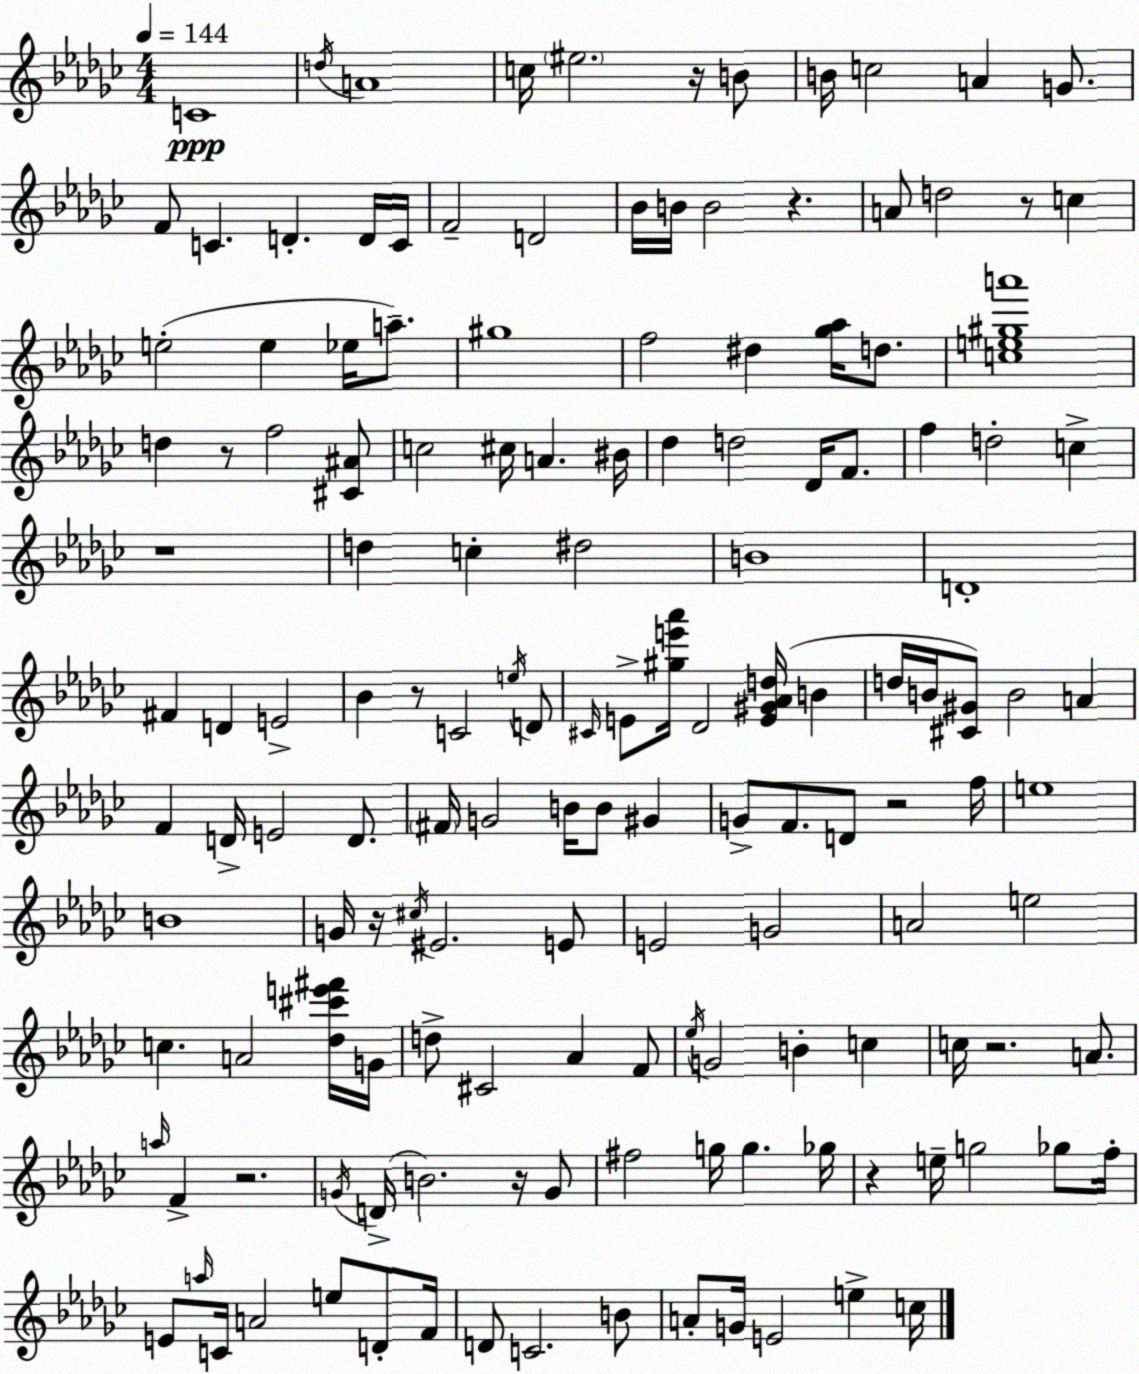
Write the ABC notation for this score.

X:1
T:
M:4/4
L:1/8
Q:1/4=144
K:Ebm
!ppp!=C8 | {/=d/2} =A8 | =c/2 ^e6 z/2 =B | =B/2 =c4 =A2 =G3/2 |
F =C3 .=D3 =D/2 =C/2 | !tenuto!F4 =D4 | B/2 =B/2 =B4 z3 | =A =d4 z =c2 |
(.=e4 =e2 _e/2 !tenuto!=a3/2) | ^g8 | f4 ^d2 [ga]/2 =d3/2 | [=c=e^g=a']8 |
=d2 z f4 [^C^A] | =c4 ^c/2 =A3 ^B/2 | d2 =d4 _D/2 F3/2 | f2 .=d4 !accent!=c2 |
z8 | =d2 .=c2 ^d4 | =B8 | .=D8 |
^F2 =D2 !accent!=E4 | B2 z =C4 {/=e/2} =D | {^C/2} !accent!=E [^g=e'a']/2 D4 ([=E^GA=d]/2 =B2 | =d/2 =B/2 [^C^G]) =B4 =A2 |
F2 !accent!=D/2 =E4 =D3/2 | ^F/2 =G4 =B/2 =B ^G2 | !accent!=G F3/2 =D z4 f/2 | =e8 |
=B8 | =G/2 z/2 {/^c/2} ^E6 =E | =E4 =G4 | =A4 =e4 |
=c3 =A4 [d^c'=e'^f']/2 =G/2 | !accent!=d ^C4 A2 F | {/e/2} =G4 .=B2 =c2 | =c/2 z6 =A3/2 |
{=a/2} !accent!F2 z6 | {/=G/2} (!accent!=D/2 =B6) z/2 =G | ^f4 =g/2 =g3 _g/2 | z2 !tenuto!=e/2 =g4 _g .f/2 |
=E {=a/2} =C/2 =A4 =e .=D F/2 | =D =C6 =B | .=A =G/2 =E4 !accent!=e2 =c/2 |]